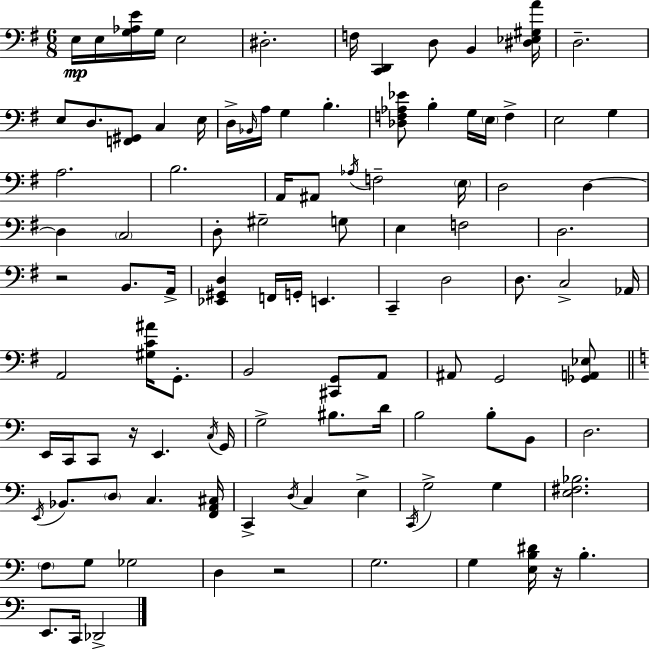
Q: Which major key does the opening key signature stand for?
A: G major